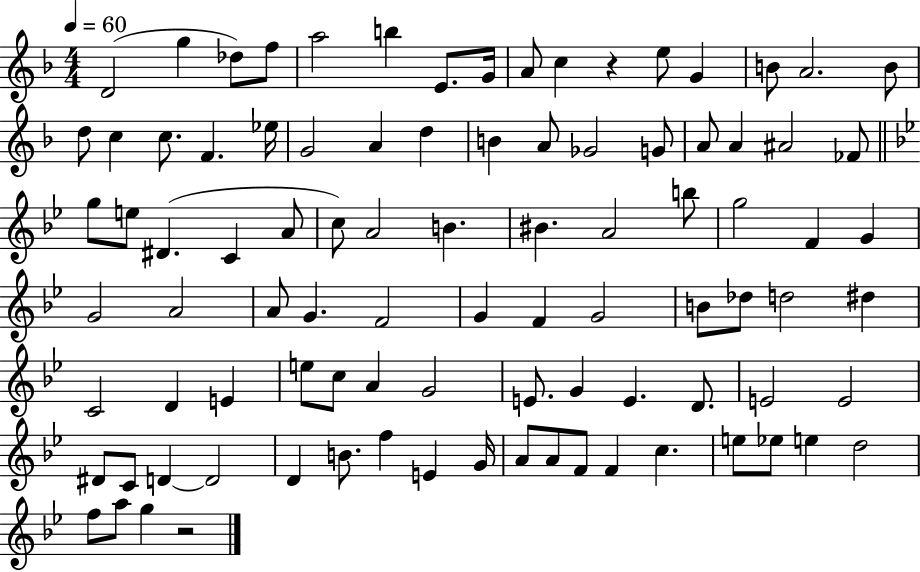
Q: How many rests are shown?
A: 2